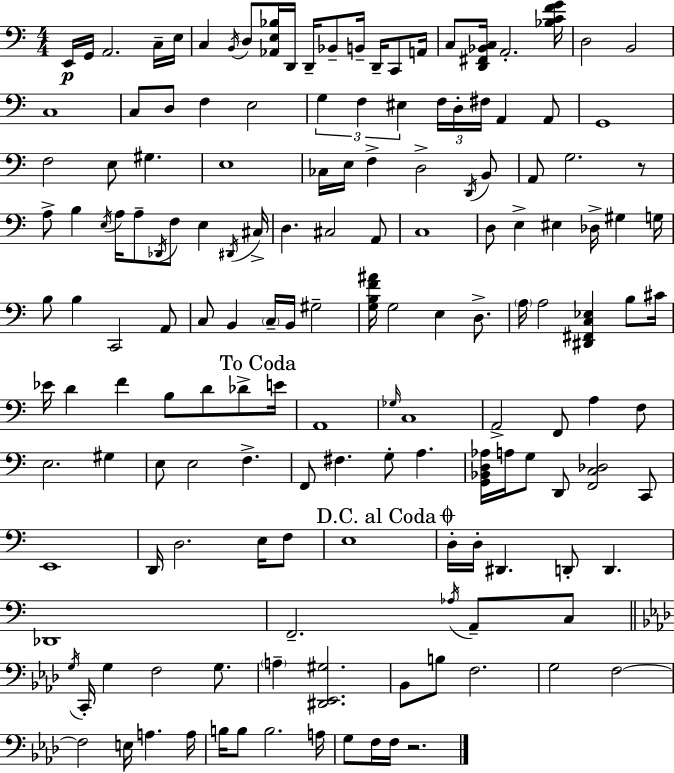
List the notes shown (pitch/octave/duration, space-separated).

E2/s G2/s A2/h. C3/s E3/s C3/q {B2/s} D3/e [Ab2,E3,Bb3]/s D2/s D2/s Bb2/e B2/s D2/s C2/e A2/s C3/e [D2,F#2,Bb2,C3]/s A2/h. [Bb3,C4,F4,G4]/s D3/h B2/h C3/w C3/e D3/e F3/q E3/h 3(G3/q F3/q E#3/q) 3(F3/s D3/s F#3/s) A2/q A2/e G2/w F3/h E3/e G#3/q. E3/w Cb3/s E3/s F3/q D3/h {D2/s} B2/e A2/e G3/h. R/e A3/e B3/q {E3/s} A3/s A3/e {Db2/s} F3/e E3/q {D#2/s} C#3/s D3/q. C#3/h A2/e C3/w D3/e E3/q E#3/q Db3/s G#3/q G3/s B3/e B3/q C2/h A2/e C3/e B2/q C3/s B2/s G#3/h [G3,B3,F4,A#4]/s G3/h E3/q D3/e. A3/s A3/h [D#2,F#2,C3,Eb3]/q B3/e C#4/s Eb4/s D4/q F4/q B3/e D4/e Db4/e E4/s A2/w {Gb3/s} C3/w A2/h F2/e A3/q F3/e E3/h. G#3/q E3/e E3/h F3/q. F2/e F#3/q. G3/e A3/q. [G2,Bb2,D3,Ab3]/s A3/s G3/e D2/e [F2,C3,Db3]/h C2/e E2/w D2/s D3/h. E3/s F3/e E3/w D3/s D3/s D#2/q. D2/e D2/q. Db2/w F2/h. {Ab3/s} A2/e C3/e {G3/s} C2/s G3/q F3/h G3/e. A3/q [D#2,Eb2,G#3]/h. Bb2/e B3/e F3/h. G3/h F3/h F3/h E3/s A3/q. A3/s B3/s B3/e B3/h. A3/s G3/e F3/s F3/s R/h.